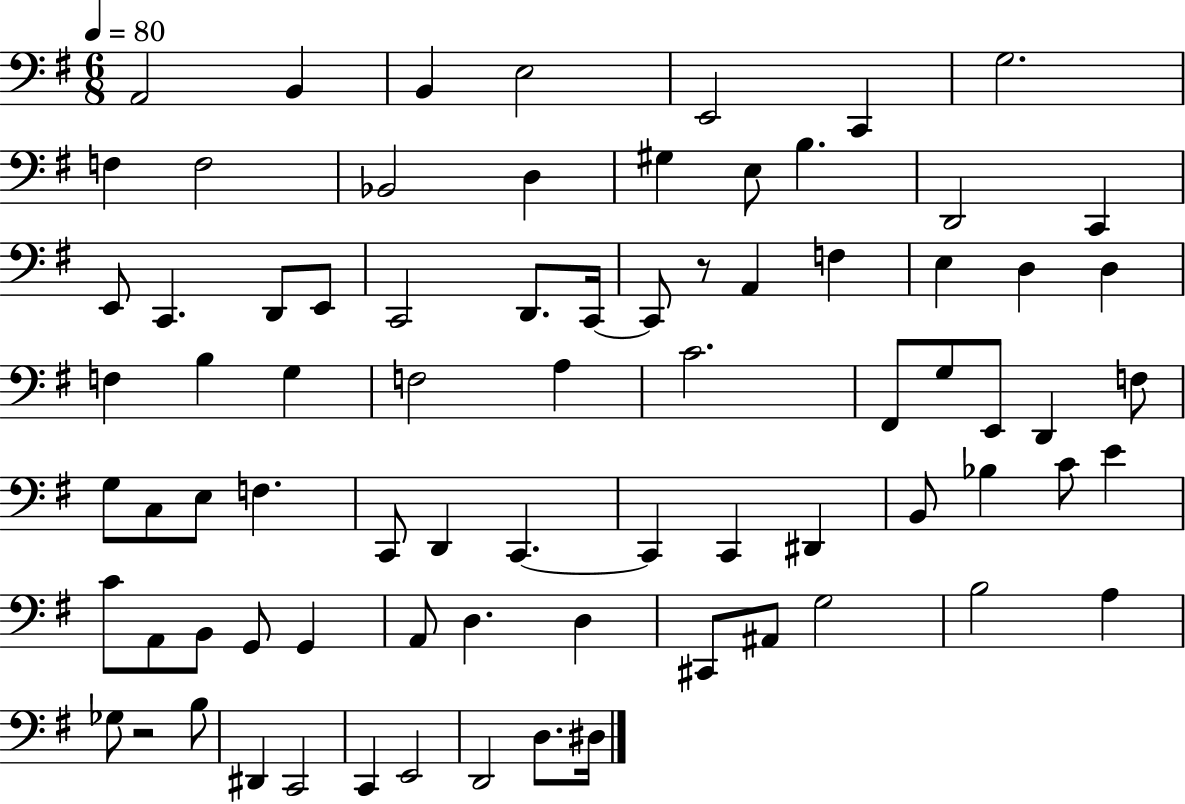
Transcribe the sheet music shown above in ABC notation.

X:1
T:
M:6/8
L:1/8
Q:1/4=80
K:G clef=bass
A,,4 B,,2 | B,,2 E,4 | E,,4 C,,2 | G,6 |
=F,2 =F,4 | _B,,4 D,2 | ^G,2 E, B,3 | D,,4 C,,2 |
E,, C,,3 D,, E,, | C,,4 D,,3/2 C,,/2- | C,, z A,,2 =F,2 | E,2 D,2 D,2 |
=F,2 B,2 G,2 | =F,4 A,2 | C6 | F,, G, E,, D,,2 =F, |
G, C, E, =F,3 | C,, D,,2 C,,3- | C,,2 C,,2 ^D,,2 | B,, _B,2 C E2 |
C A,, B,, G,, G,,2 | A,, D,3 D,2 | ^C,, ^A,, G,4 | B,4 A,2 |
_G, z4 B, | ^D,,2 C,,4 | C,,2 E,,4 | D,,4 D,3/2 ^D,/2 |]